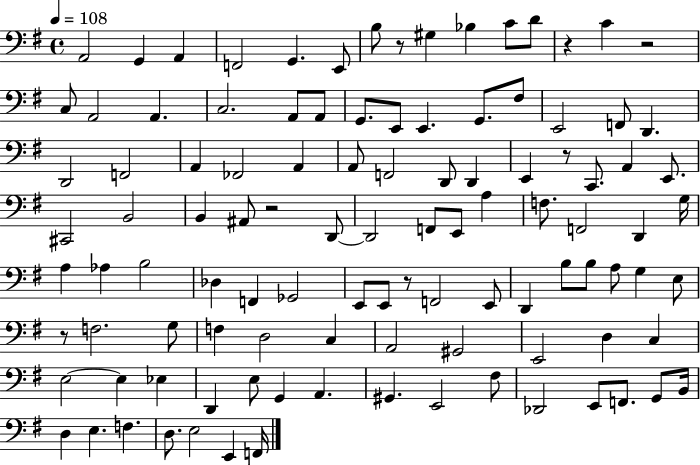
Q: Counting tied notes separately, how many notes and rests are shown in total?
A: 107